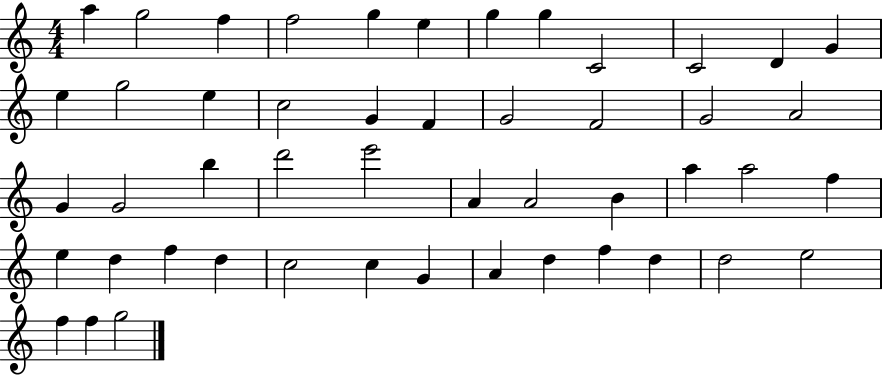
{
  \clef treble
  \numericTimeSignature
  \time 4/4
  \key c \major
  a''4 g''2 f''4 | f''2 g''4 e''4 | g''4 g''4 c'2 | c'2 d'4 g'4 | \break e''4 g''2 e''4 | c''2 g'4 f'4 | g'2 f'2 | g'2 a'2 | \break g'4 g'2 b''4 | d'''2 e'''2 | a'4 a'2 b'4 | a''4 a''2 f''4 | \break e''4 d''4 f''4 d''4 | c''2 c''4 g'4 | a'4 d''4 f''4 d''4 | d''2 e''2 | \break f''4 f''4 g''2 | \bar "|."
}